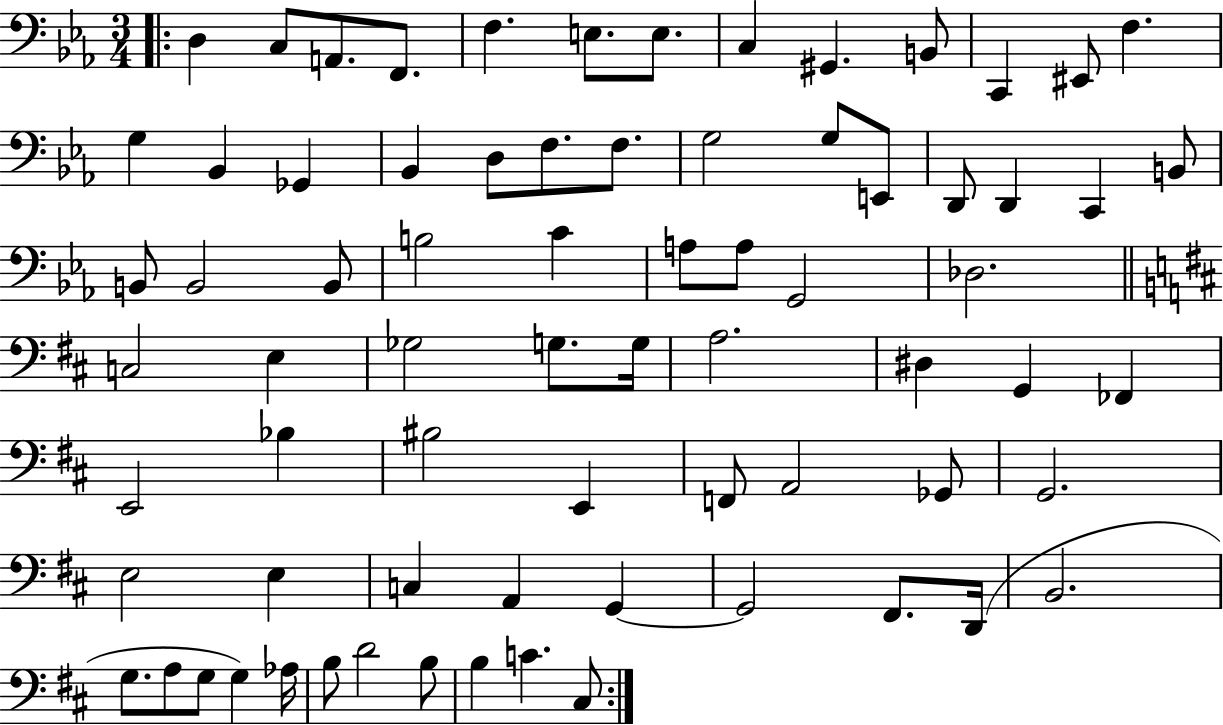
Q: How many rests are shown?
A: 0